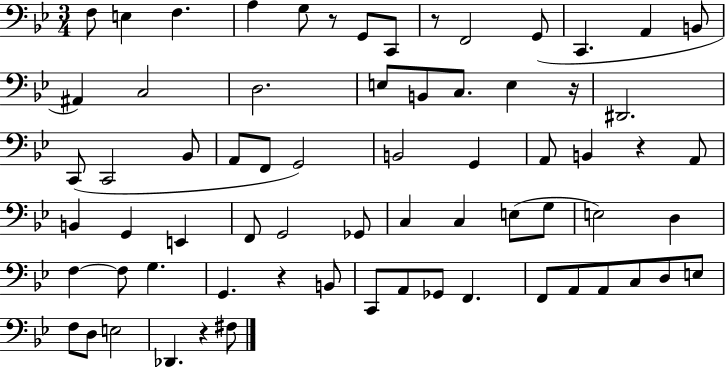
X:1
T:
M:3/4
L:1/8
K:Bb clef=bass
F, =E,2 F,3 | A,2 G, z G,, C,, | z F,,4 (G,, | C,,3 A,,2 =B,, |
^A,,2) C,4 | D,6 | =E, =B,, C,3/2 =E,2 z/2 | ^D,,6 |
(C,, C,,4 B,, | A,, F,, G,,4) | =B,,4 G,,2 | A,, =B,,2 z2 A,, |
=B,,2 G,,2 =E,,2 | F,, G,,4 _G,, | C,2 C,2 (=E, G, | =E,4) D,2 |
F,2- F, G,3 | G,,3 z2 =B,, | C,, A,, _G,, F,,3 | F,, A,, A,, C, D, =E, |
F, D, =E,4 | _D,,3 z2 ^F, |]